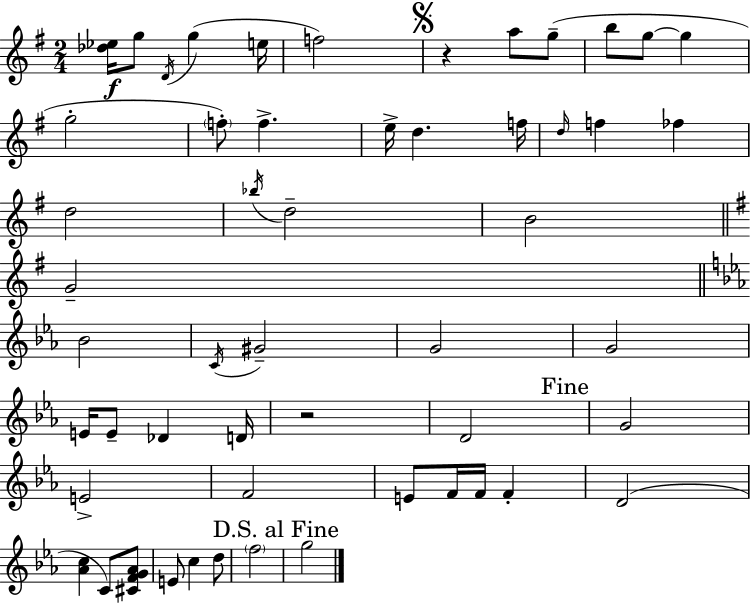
[Db5,Eb5]/s G5/e {D4/s} G5/q E5/s F5/h R/q A5/e G5/e B5/e G5/e G5/q G5/h F5/e F5/q. E5/s D5/q. F5/s {D5/s} F5/q Fb5/q D5/h {Bb5/s} D5/h B4/h G4/h Bb4/h {C4/s} G#4/h G4/h G4/h E4/s E4/e Db4/q D4/s R/h D4/h G4/h E4/h F4/h E4/e F4/s F4/s F4/q D4/h [Ab4,C5]/q C4/e [C#4,F4,G4,Ab4]/e E4/e C5/q D5/e F5/h G5/h